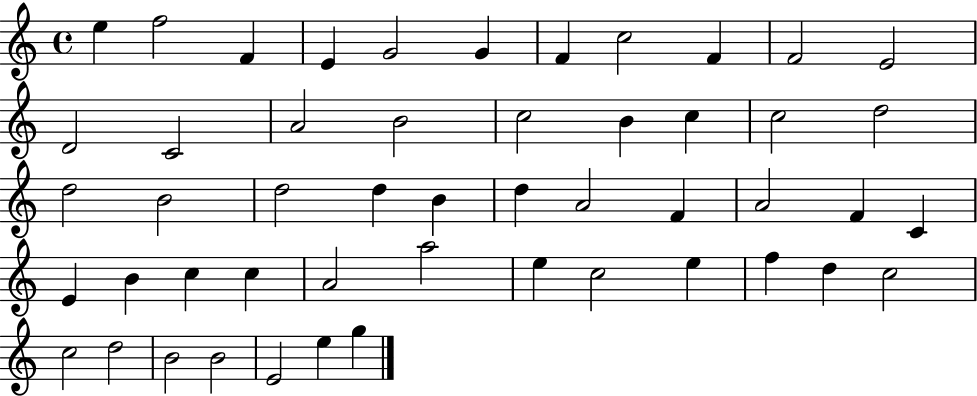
E5/q F5/h F4/q E4/q G4/h G4/q F4/q C5/h F4/q F4/h E4/h D4/h C4/h A4/h B4/h C5/h B4/q C5/q C5/h D5/h D5/h B4/h D5/h D5/q B4/q D5/q A4/h F4/q A4/h F4/q C4/q E4/q B4/q C5/q C5/q A4/h A5/h E5/q C5/h E5/q F5/q D5/q C5/h C5/h D5/h B4/h B4/h E4/h E5/q G5/q